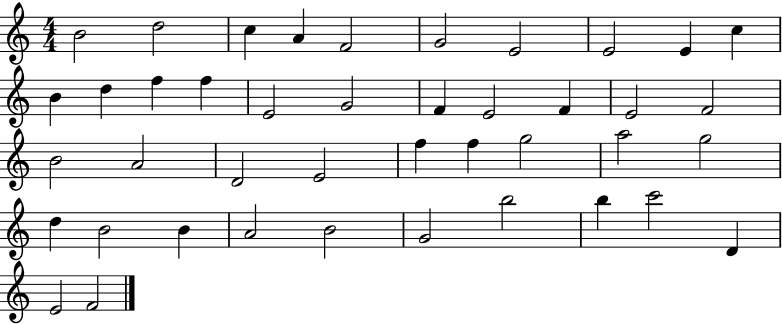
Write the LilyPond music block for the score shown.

{
  \clef treble
  \numericTimeSignature
  \time 4/4
  \key c \major
  b'2 d''2 | c''4 a'4 f'2 | g'2 e'2 | e'2 e'4 c''4 | \break b'4 d''4 f''4 f''4 | e'2 g'2 | f'4 e'2 f'4 | e'2 f'2 | \break b'2 a'2 | d'2 e'2 | f''4 f''4 g''2 | a''2 g''2 | \break d''4 b'2 b'4 | a'2 b'2 | g'2 b''2 | b''4 c'''2 d'4 | \break e'2 f'2 | \bar "|."
}